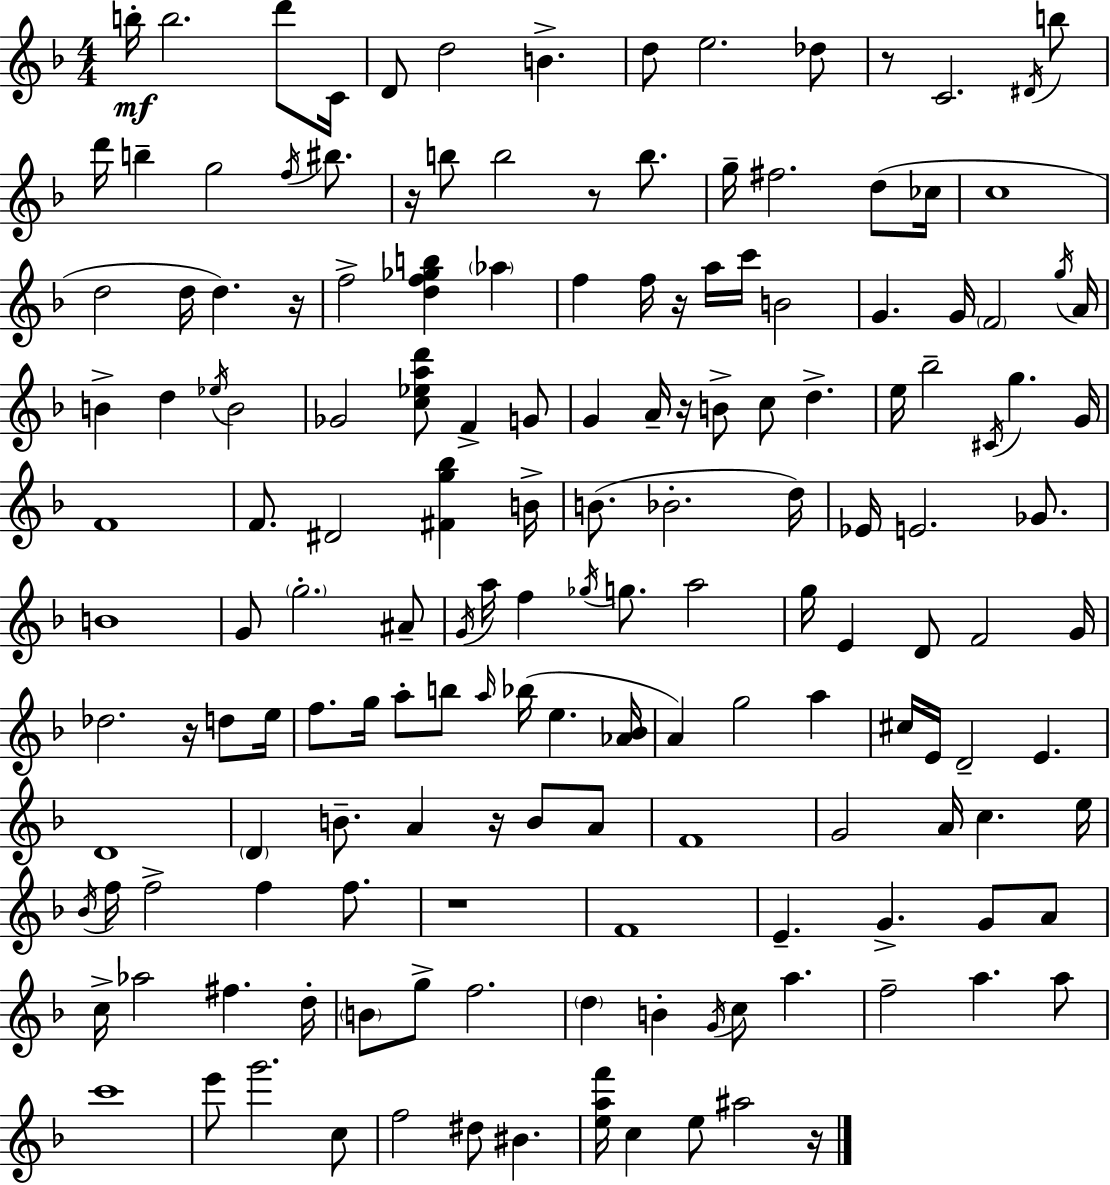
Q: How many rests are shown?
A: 10